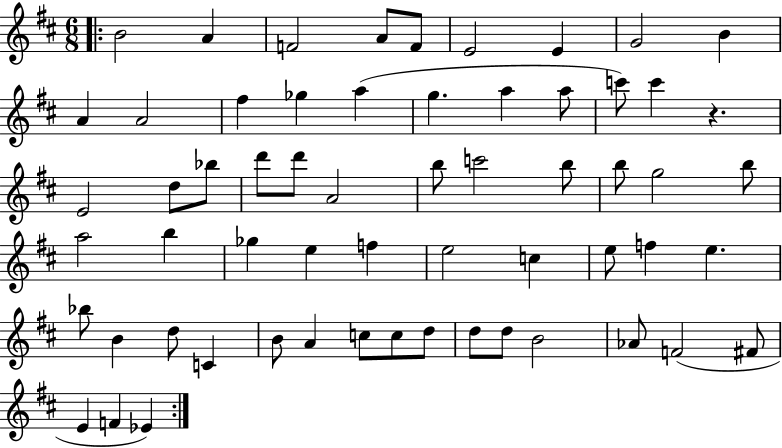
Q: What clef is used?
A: treble